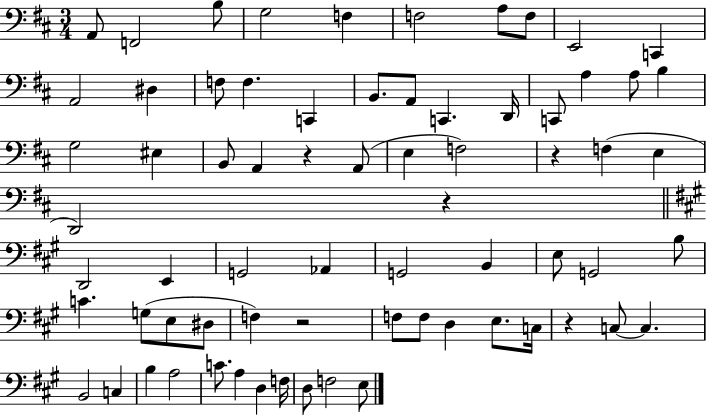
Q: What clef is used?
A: bass